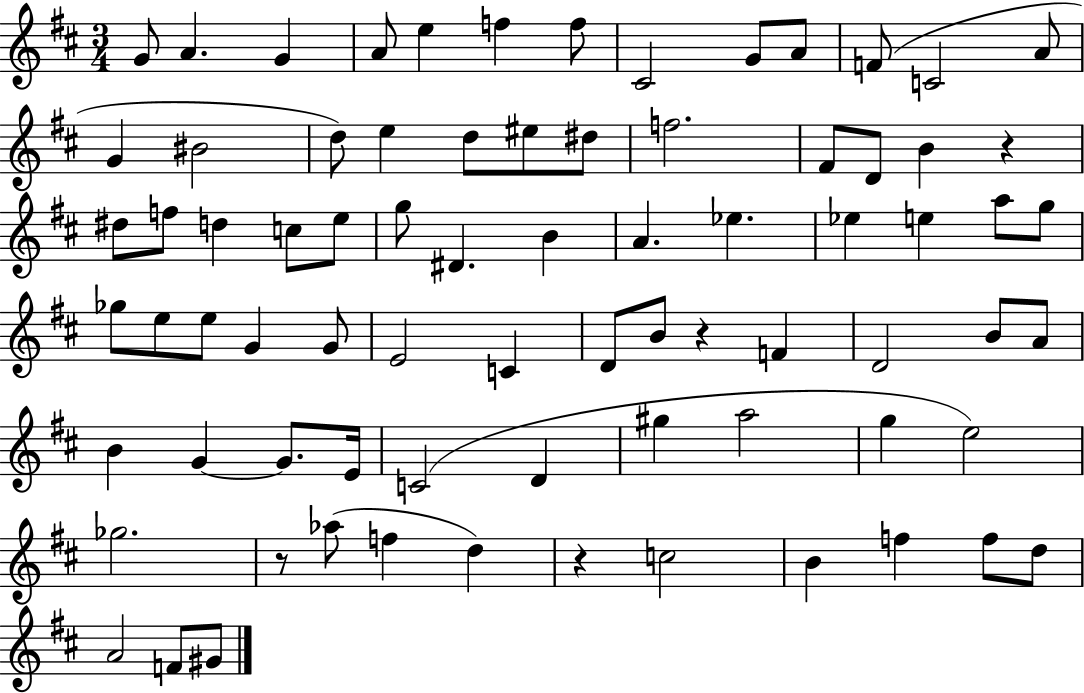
{
  \clef treble
  \numericTimeSignature
  \time 3/4
  \key d \major
  g'8 a'4. g'4 | a'8 e''4 f''4 f''8 | cis'2 g'8 a'8 | f'8( c'2 a'8 | \break g'4 bis'2 | d''8) e''4 d''8 eis''8 dis''8 | f''2. | fis'8 d'8 b'4 r4 | \break dis''8 f''8 d''4 c''8 e''8 | g''8 dis'4. b'4 | a'4. ees''4. | ees''4 e''4 a''8 g''8 | \break ges''8 e''8 e''8 g'4 g'8 | e'2 c'4 | d'8 b'8 r4 f'4 | d'2 b'8 a'8 | \break b'4 g'4~ g'8. e'16 | c'2( d'4 | gis''4 a''2 | g''4 e''2) | \break ges''2. | r8 aes''8( f''4 d''4) | r4 c''2 | b'4 f''4 f''8 d''8 | \break a'2 f'8 gis'8 | \bar "|."
}